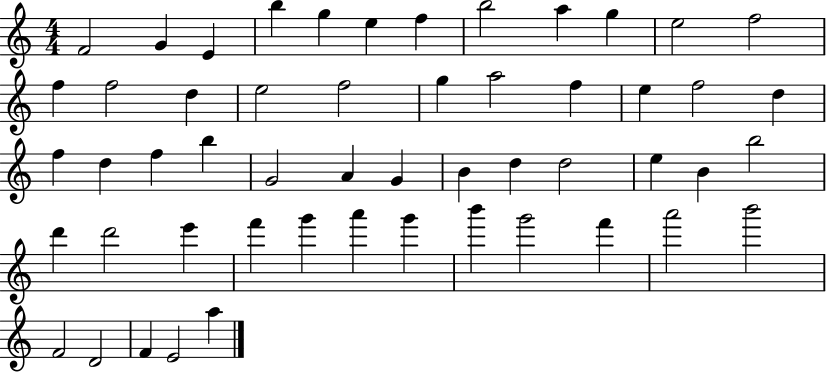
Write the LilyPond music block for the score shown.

{
  \clef treble
  \numericTimeSignature
  \time 4/4
  \key c \major
  f'2 g'4 e'4 | b''4 g''4 e''4 f''4 | b''2 a''4 g''4 | e''2 f''2 | \break f''4 f''2 d''4 | e''2 f''2 | g''4 a''2 f''4 | e''4 f''2 d''4 | \break f''4 d''4 f''4 b''4 | g'2 a'4 g'4 | b'4 d''4 d''2 | e''4 b'4 b''2 | \break d'''4 d'''2 e'''4 | f'''4 g'''4 a'''4 g'''4 | b'''4 g'''2 f'''4 | a'''2 b'''2 | \break f'2 d'2 | f'4 e'2 a''4 | \bar "|."
}